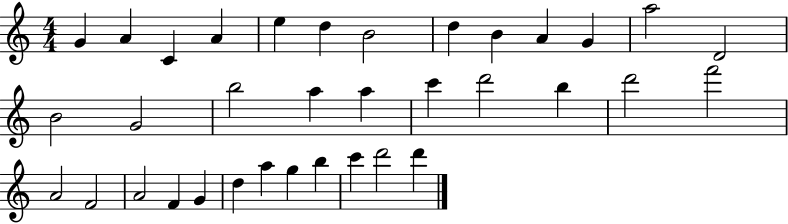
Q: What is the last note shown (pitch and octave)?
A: D6